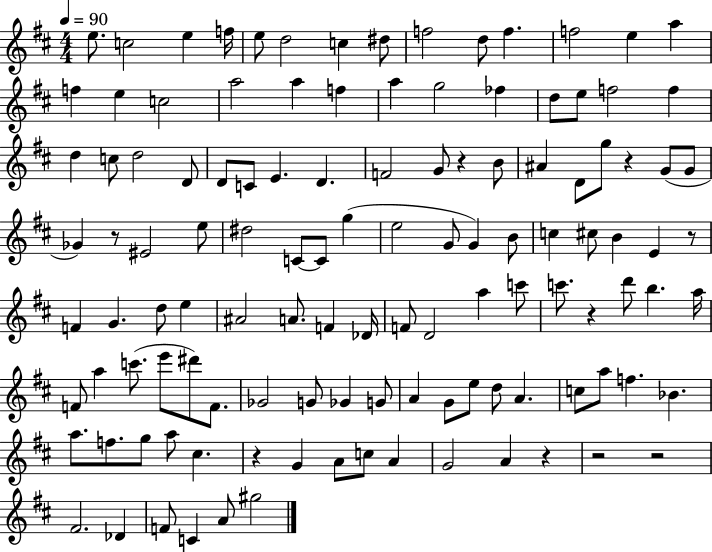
E5/e. C5/h E5/q F5/s E5/e D5/h C5/q D#5/e F5/h D5/e F5/q. F5/h E5/q A5/q F5/q E5/q C5/h A5/h A5/q F5/q A5/q G5/h Fb5/q D5/e E5/e F5/h F5/q D5/q C5/e D5/h D4/e D4/e C4/e E4/q. D4/q. F4/h G4/e R/q B4/e A#4/q D4/e G5/e R/q G4/e G4/e Gb4/q R/e E#4/h E5/e D#5/h C4/e C4/e G5/q E5/h G4/e G4/q B4/e C5/q C#5/e B4/q E4/q R/e F4/q G4/q. D5/e E5/q A#4/h A4/e. F4/q Db4/s F4/e D4/h A5/q C6/e C6/e. R/q D6/e B5/q. A5/s F4/e A5/q C6/e. E6/e D#6/e F4/e. Gb4/h G4/e Gb4/q G4/e A4/q G4/e E5/e D5/e A4/q. C5/e A5/e F5/q. Bb4/q. A5/e. F5/e. G5/e A5/e C#5/q. R/q G4/q A4/e C5/e A4/q G4/h A4/q R/q R/h R/h F#4/h. Db4/q F4/e C4/q A4/e G#5/h